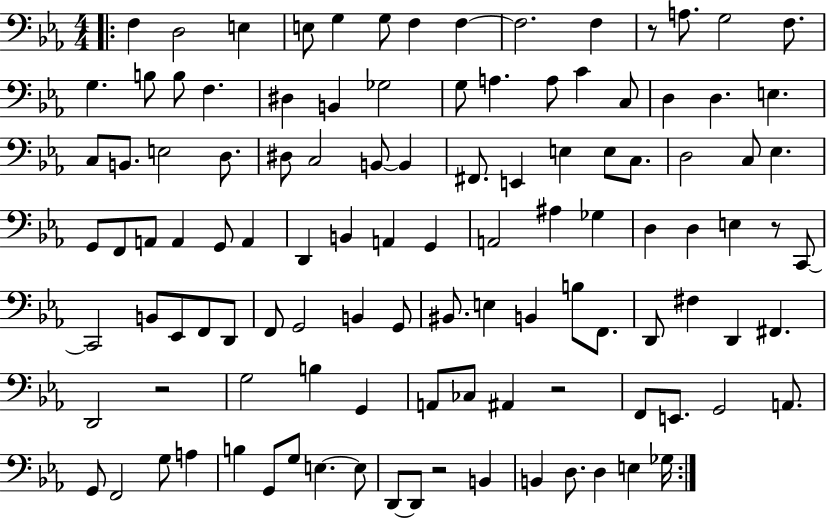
{
  \clef bass
  \numericTimeSignature
  \time 4/4
  \key ees \major
  \repeat volta 2 { \bar ".|:" f4 d2 e4 | e8 g4 g8 f4 f4~ | f2. f4 | r8 a8. g2 f8. | \break g4. b8 b8 f4. | dis4 b,4 ges2 | g8 a4. a8 c'4 c8 | d4 d4. e4. | \break c8 b,8. e2 d8. | dis8 c2 b,8~ b,4 | fis,8. e,4 e4 e8 c8. | d2 c8 ees4. | \break g,8 f,8 a,8 a,4 g,8 a,4 | d,4 b,4 a,4 g,4 | a,2 ais4 ges4 | d4 d4 e4 r8 c,8~ | \break c,2 b,8 ees,8 f,8 d,8 | f,8 g,2 b,4 g,8 | bis,8. e4 b,4 b8 f,8. | d,8 fis4 d,4 fis,4. | \break d,2 r2 | g2 b4 g,4 | a,8 ces8 ais,4 r2 | f,8 e,8. g,2 a,8. | \break g,8 f,2 g8 a4 | b4 g,8 g8 e4.~ e8 | d,8~ d,8 r2 b,4 | b,4 d8. d4 e4 ges16 | \break }
}